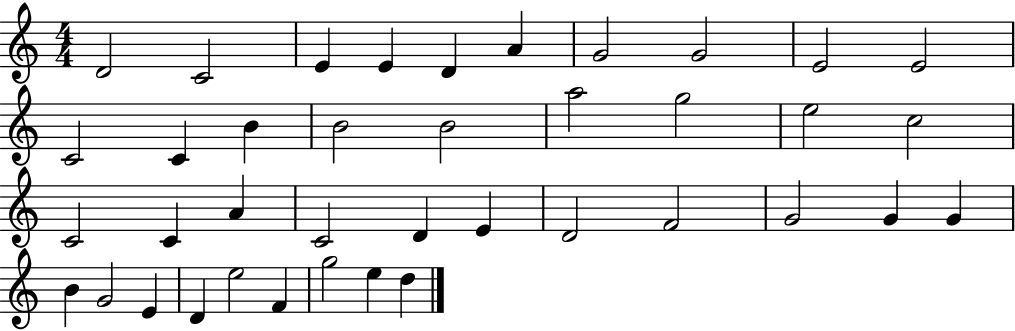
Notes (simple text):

D4/h C4/h E4/q E4/q D4/q A4/q G4/h G4/h E4/h E4/h C4/h C4/q B4/q B4/h B4/h A5/h G5/h E5/h C5/h C4/h C4/q A4/q C4/h D4/q E4/q D4/h F4/h G4/h G4/q G4/q B4/q G4/h E4/q D4/q E5/h F4/q G5/h E5/q D5/q